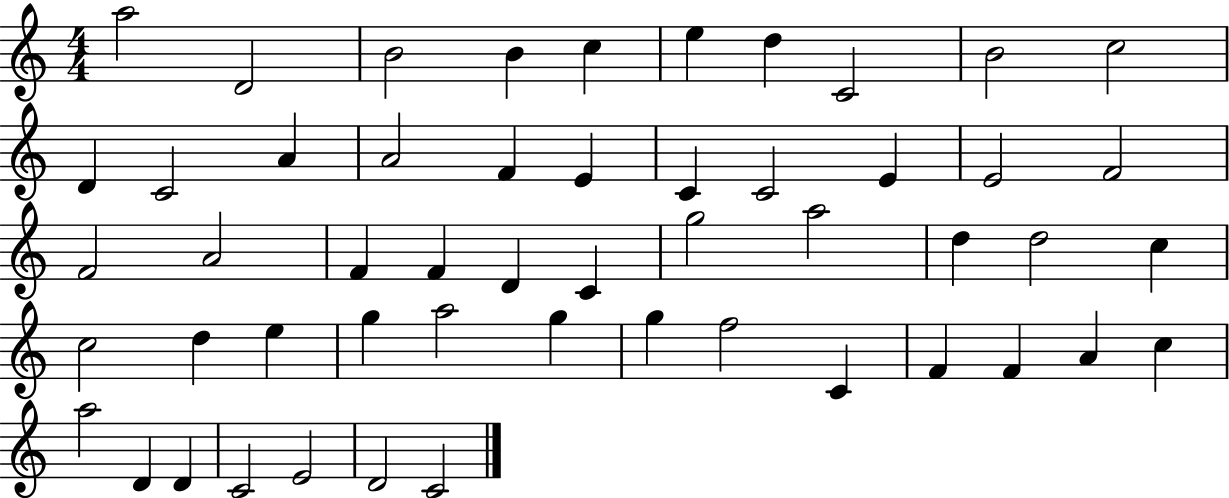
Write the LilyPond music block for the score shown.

{
  \clef treble
  \numericTimeSignature
  \time 4/4
  \key c \major
  a''2 d'2 | b'2 b'4 c''4 | e''4 d''4 c'2 | b'2 c''2 | \break d'4 c'2 a'4 | a'2 f'4 e'4 | c'4 c'2 e'4 | e'2 f'2 | \break f'2 a'2 | f'4 f'4 d'4 c'4 | g''2 a''2 | d''4 d''2 c''4 | \break c''2 d''4 e''4 | g''4 a''2 g''4 | g''4 f''2 c'4 | f'4 f'4 a'4 c''4 | \break a''2 d'4 d'4 | c'2 e'2 | d'2 c'2 | \bar "|."
}